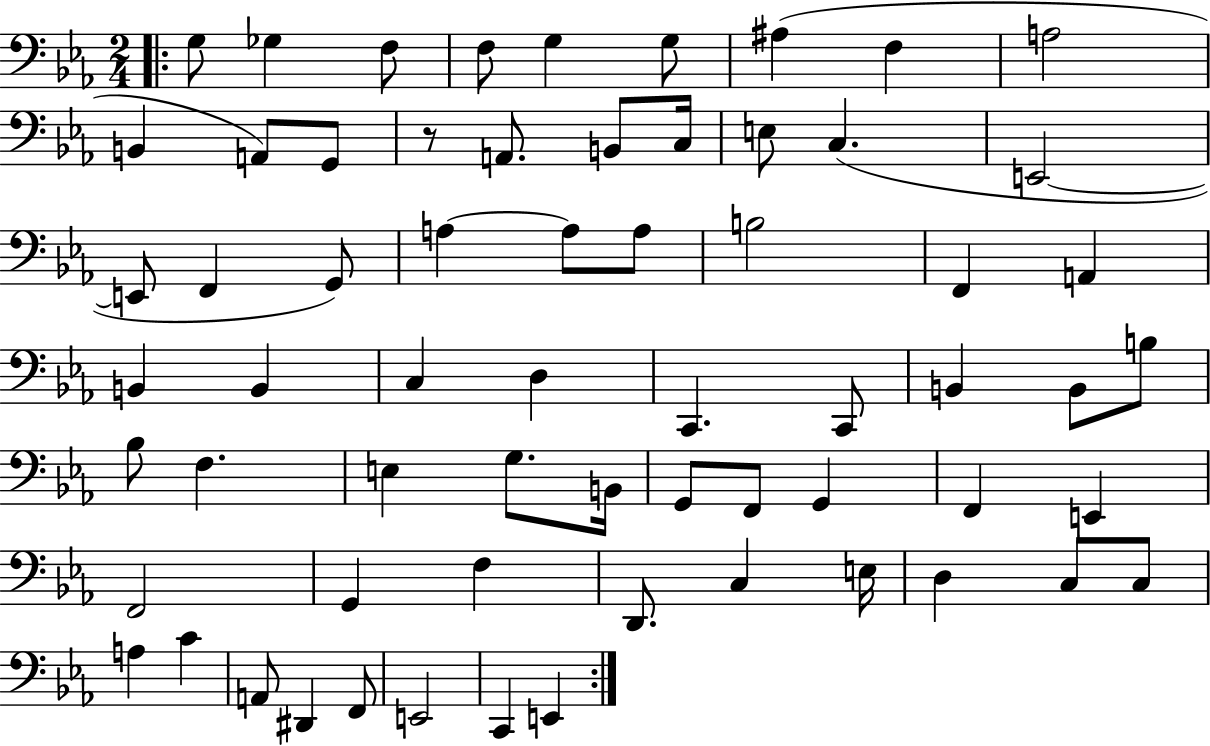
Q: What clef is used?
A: bass